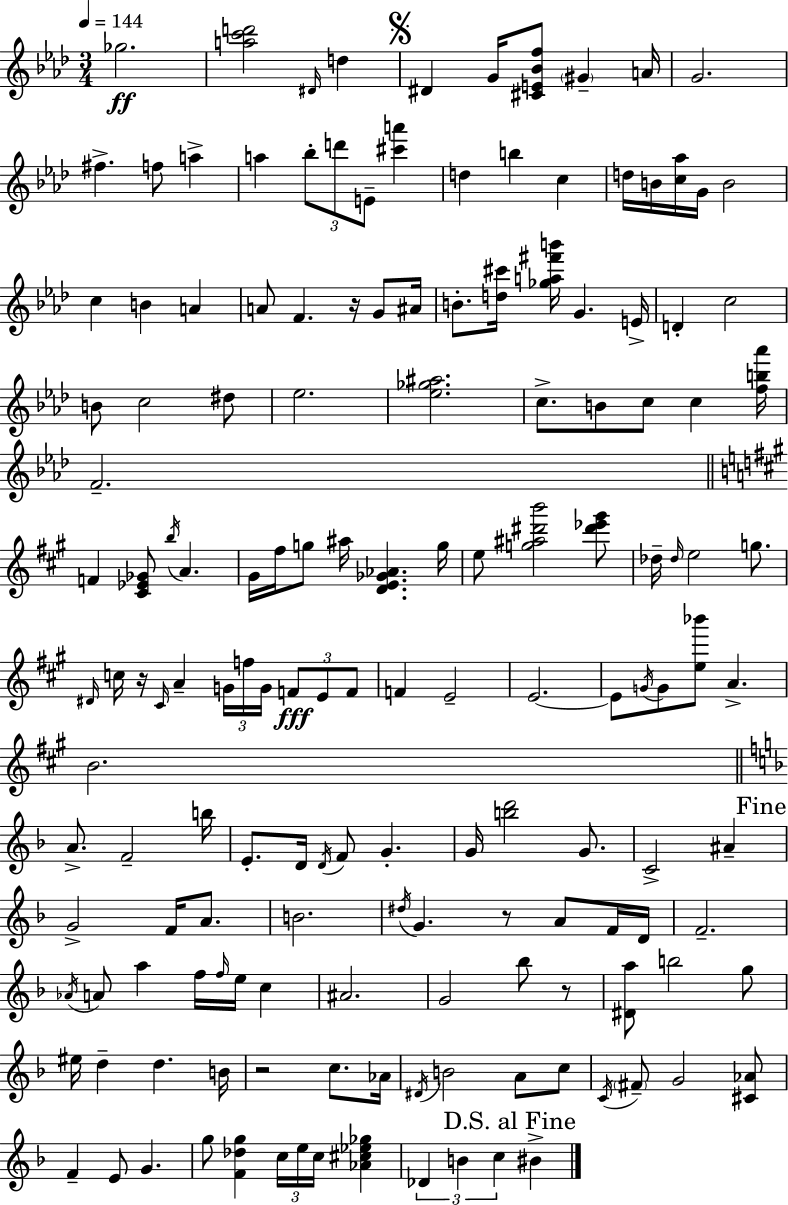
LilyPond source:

{
  \clef treble
  \numericTimeSignature
  \time 3/4
  \key aes \major
  \tempo 4 = 144
  ges''2.\ff | <a'' c''' d'''>2 \grace { dis'16 } d''4 | \mark \markup { \musicglyph "scripts.segno" } dis'4 g'16 <cis' e' bes' f''>8 \parenthesize gis'4-- a'16 | g'2. | \break fis''4.-> f''8 a''4-> | a''4 \tuplet 3/2 { bes''8-. d'''8 e'8-- } <cis''' a'''>4 | d''4 b''4 c''4 | d''16 b'16 <c'' aes''>16 g'16 b'2 | \break c''4 b'4 a'4 | a'8 f'4. r16 g'8 ais'16 | b'8.-. <d'' cis'''>16 <ges'' a'' fis''' b'''>16 g'4. e'16-> | d'4-. c''2 | \break b'8 c''2 dis''8 | ees''2. | <ees'' ges'' ais''>2. | c''8.-> b'8 c''8 c''4 <f'' b'' aes'''>16 | \break f'2.-- | \bar "||" \break \key a \major f'4 <cis' ees' ges'>8 \acciaccatura { b''16 } a'4. | gis'16 fis''16 g''8 ais''16 <d' e' ges' aes'>4. g''16 | e''8 <g'' ais'' dis''' b'''>2 <dis''' ees''' gis'''>8 | des''16-- \grace { des''16 } e''2 g''8. | \break \grace { dis'16 } c''16 r16 \grace { cis'16 } a'4-- \tuplet 3/2 { g'16 f''16 g'16 } \tuplet 3/2 { f'8\fff e'8 f'8 } | f'4 e'2-- | e'2.~ | e'8 \acciaccatura { g'16 } g'8 <e'' bes'''>8 a'4.-> | \break b'2. | \bar "||" \break \key f \major a'8.-> f'2-- b''16 | e'8.-. d'16 \acciaccatura { d'16 } f'8 g'4.-. | g'16 <b'' d'''>2 g'8. | c'2-> ais'4-- | \break \once \override Score.RehearsalMark.break-visibility = #begin-of-line-invisible \once \override Score.RehearsalMark.self-alignment-X = #RIGHT \mark "Fine" g'2-> f'16 a'8. | b'2. | \acciaccatura { dis''16 } g'4. r8 a'8 f'16 d'16 | f'2.-- | \break \acciaccatura { aes'16 } a'8 a''4 f''16 \grace { f''16 } e''16 c''4 | ais'2. | g'2 bes''8 r8 | <dis' a''>8 b''2 g''8 | \break eis''16 d''4-- d''4. b'16 | r2 c''8. aes'16 | \acciaccatura { dis'16 } b'2 a'8 c''8 | \acciaccatura { c'16 } \parenthesize fis'8-- g'2 <cis' aes'>8 | \break f'4-- e'8 g'4. | g''8 <f' des'' g''>4 \tuplet 3/2 { c''16 e''16 c''16 } <aes' cis'' ees'' ges''>4 | \tuplet 3/2 { des'4 b'4 c''4 } bis'4-> | \once \override Score.RehearsalMark.break-visibility = #begin-of-line-invisible \once \override Score.RehearsalMark.self-alignment-X = #RIGHT \mark "D.S. al Fine" \bar "|."
}